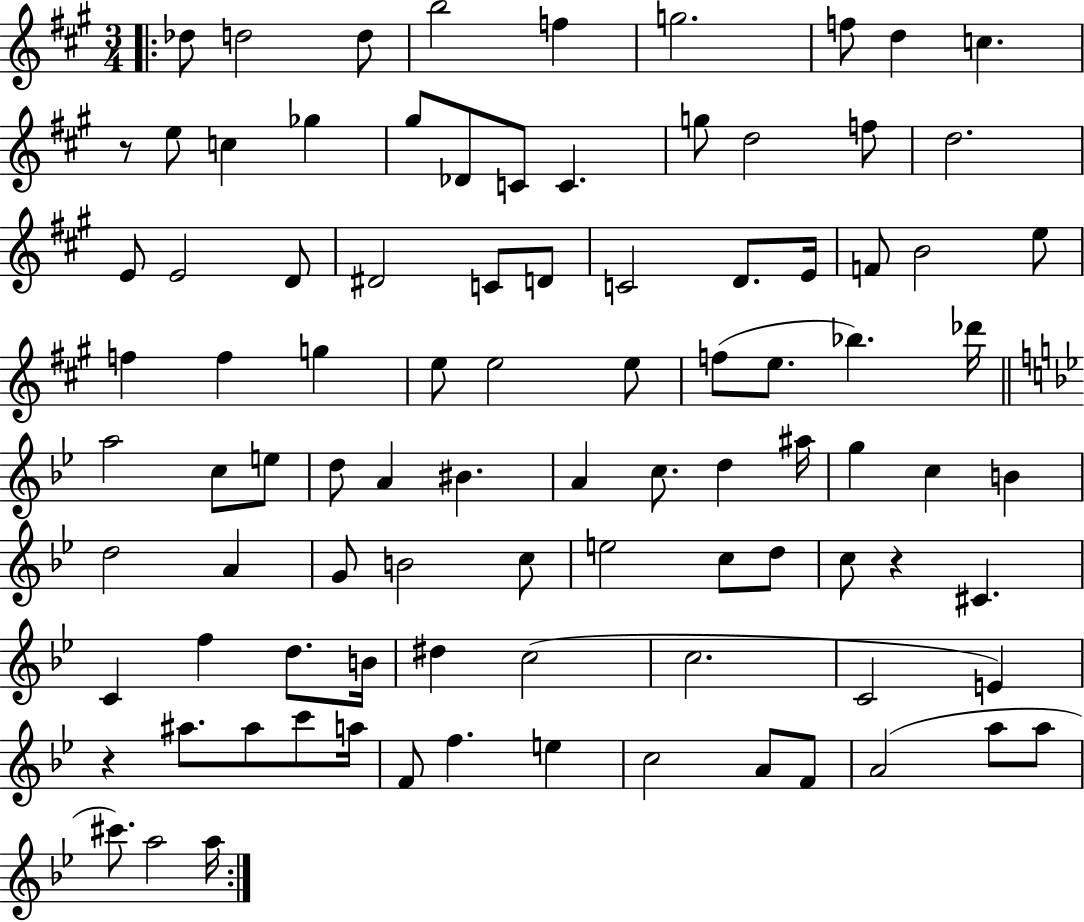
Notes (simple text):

Db5/e D5/h D5/e B5/h F5/q G5/h. F5/e D5/q C5/q. R/e E5/e C5/q Gb5/q G#5/e Db4/e C4/e C4/q. G5/e D5/h F5/e D5/h. E4/e E4/h D4/e D#4/h C4/e D4/e C4/h D4/e. E4/s F4/e B4/h E5/e F5/q F5/q G5/q E5/e E5/h E5/e F5/e E5/e. Bb5/q. Db6/s A5/h C5/e E5/e D5/e A4/q B#4/q. A4/q C5/e. D5/q A#5/s G5/q C5/q B4/q D5/h A4/q G4/e B4/h C5/e E5/h C5/e D5/e C5/e R/q C#4/q. C4/q F5/q D5/e. B4/s D#5/q C5/h C5/h. C4/h E4/q R/q A#5/e. A#5/e C6/e A5/s F4/e F5/q. E5/q C5/h A4/e F4/e A4/h A5/e A5/e C#6/e. A5/h A5/s